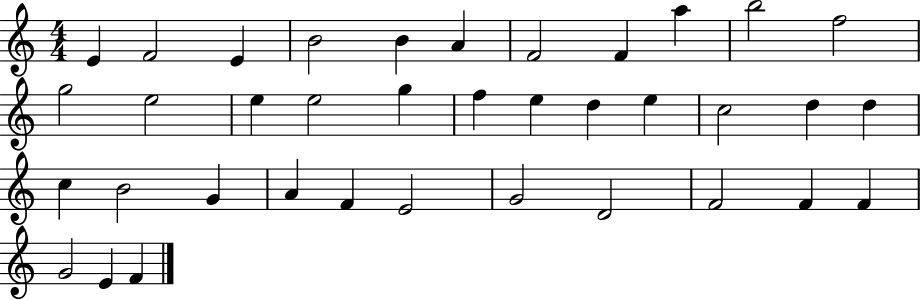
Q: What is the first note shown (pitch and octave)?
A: E4